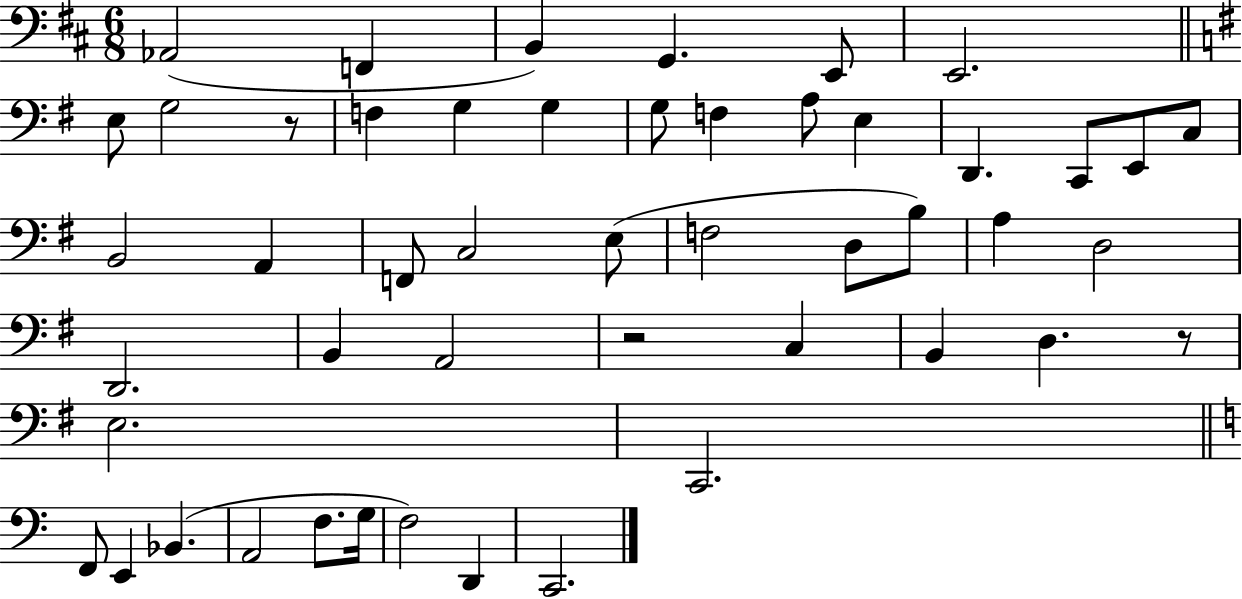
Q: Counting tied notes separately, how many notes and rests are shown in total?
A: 49